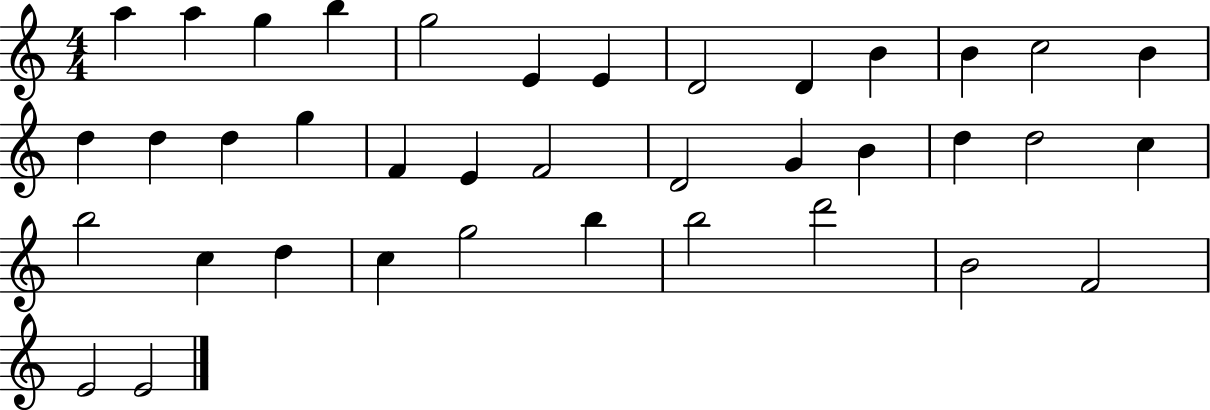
A5/q A5/q G5/q B5/q G5/h E4/q E4/q D4/h D4/q B4/q B4/q C5/h B4/q D5/q D5/q D5/q G5/q F4/q E4/q F4/h D4/h G4/q B4/q D5/q D5/h C5/q B5/h C5/q D5/q C5/q G5/h B5/q B5/h D6/h B4/h F4/h E4/h E4/h